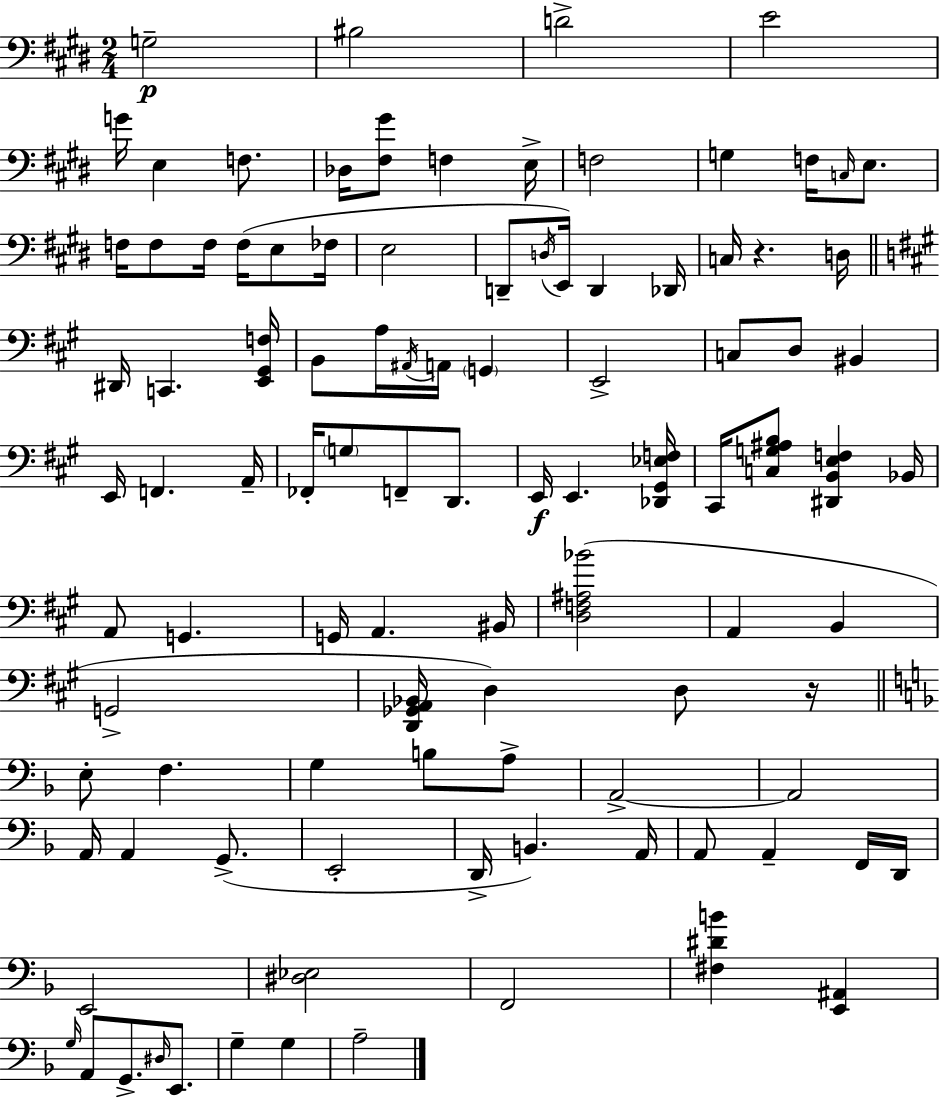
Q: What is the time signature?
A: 2/4